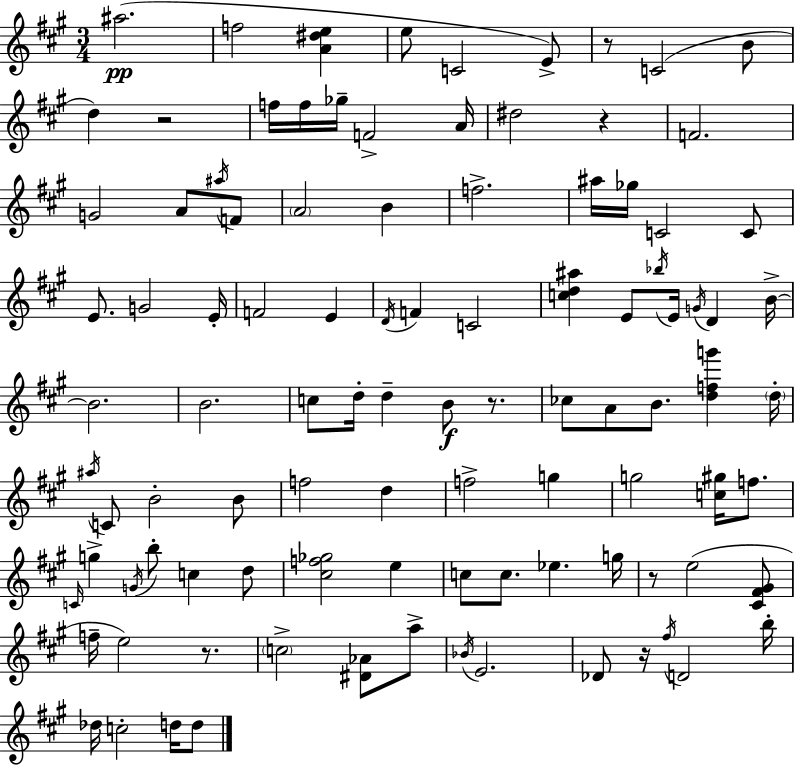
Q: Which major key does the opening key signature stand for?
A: A major